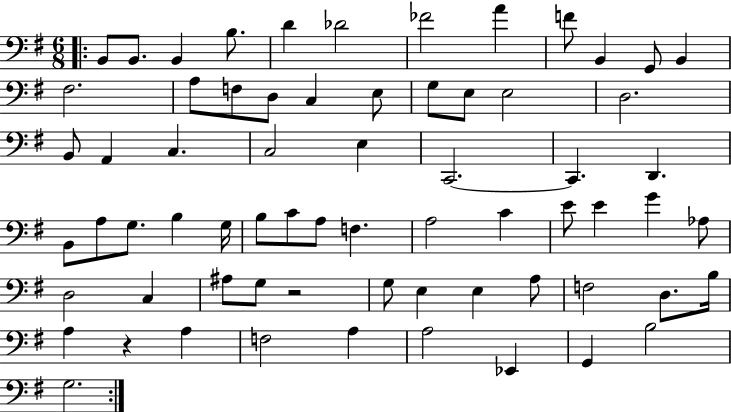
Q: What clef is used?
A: bass